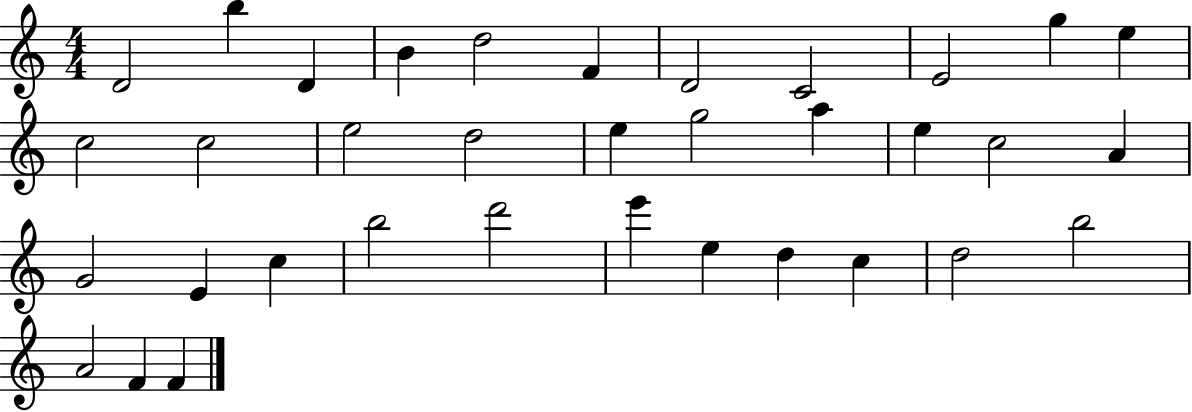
{
  \clef treble
  \numericTimeSignature
  \time 4/4
  \key c \major
  d'2 b''4 d'4 | b'4 d''2 f'4 | d'2 c'2 | e'2 g''4 e''4 | \break c''2 c''2 | e''2 d''2 | e''4 g''2 a''4 | e''4 c''2 a'4 | \break g'2 e'4 c''4 | b''2 d'''2 | e'''4 e''4 d''4 c''4 | d''2 b''2 | \break a'2 f'4 f'4 | \bar "|."
}